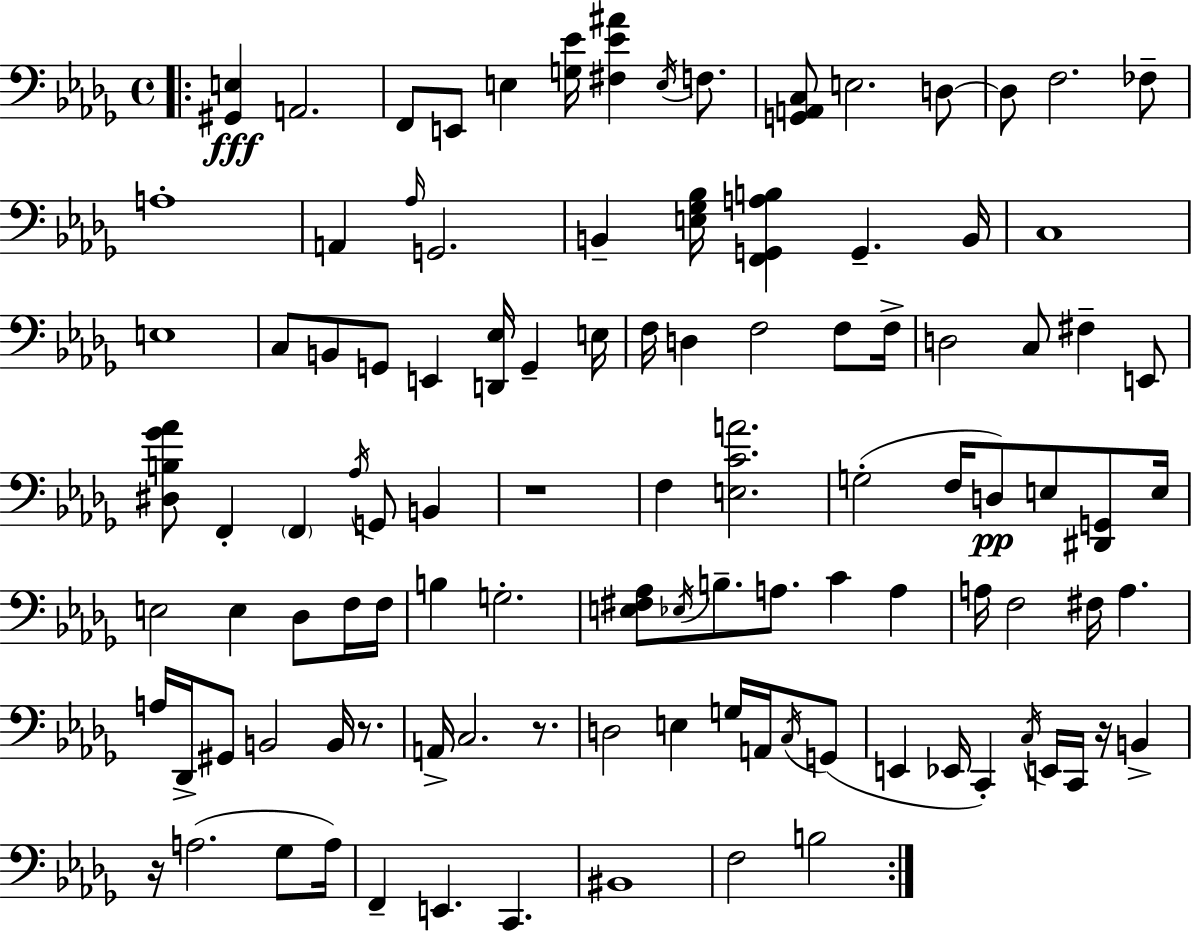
{
  \clef bass
  \time 4/4
  \defaultTimeSignature
  \key bes \minor
  \repeat volta 2 { \bar ".|:" <gis, e>4\fff a,2. | f,8 e,8 e4 <g ees'>16 <fis ees' ais'>4 \acciaccatura { e16 } f8. | <g, a, c>8 e2. d8~ | d8 f2. fes8-- | \break a1-. | a,4 \grace { aes16 } g,2. | b,4-- <e ges bes>16 <f, g, a b>4 g,4.-- b,16 | c1 | \break e1 | c8 b,8 g,8 e,4 <d, ees>16 g,4-- e16 | f16 d4 f2 f8 f16-> | d2 c8 fis4-- e,8 | \break <dis b ges' aes'>8 f,4-. \parenthesize f,4 \acciaccatura { aes16 } g,8 b,4 | r1 | f4 <e c' a'>2. | g2-.( f16 d8\pp) e8 <dis, g,>8 e16 | \break e2 e4 des8 f16 f16 | b4 g2.-. | <e fis aes>8 \acciaccatura { ees16 } b8.-- a8. c'4 a4 | a16 f2 fis16 a4. | \break a16 des,16-> gis,8 b,2 b,16 r8. | a,16-> c2. r8. | d2 e4 g16 a,16 \acciaccatura { c16 }( g,8 | e,4 ees,16 c,4-.) \acciaccatura { c16 } e,16 c,16 r16 b,4-> | \break r16 a2.( ges8 a16) | f,4-- e,4. c,4. | bis,1 | f2 b2 | \break }
}